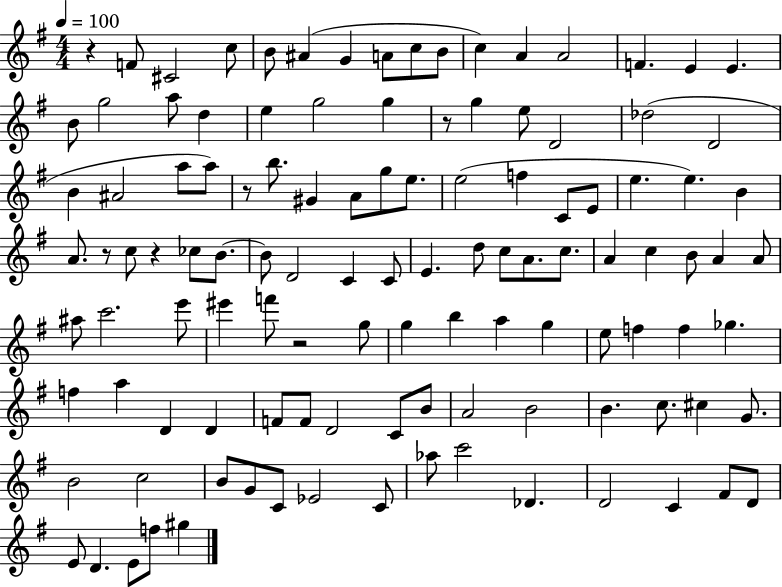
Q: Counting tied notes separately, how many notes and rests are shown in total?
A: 115